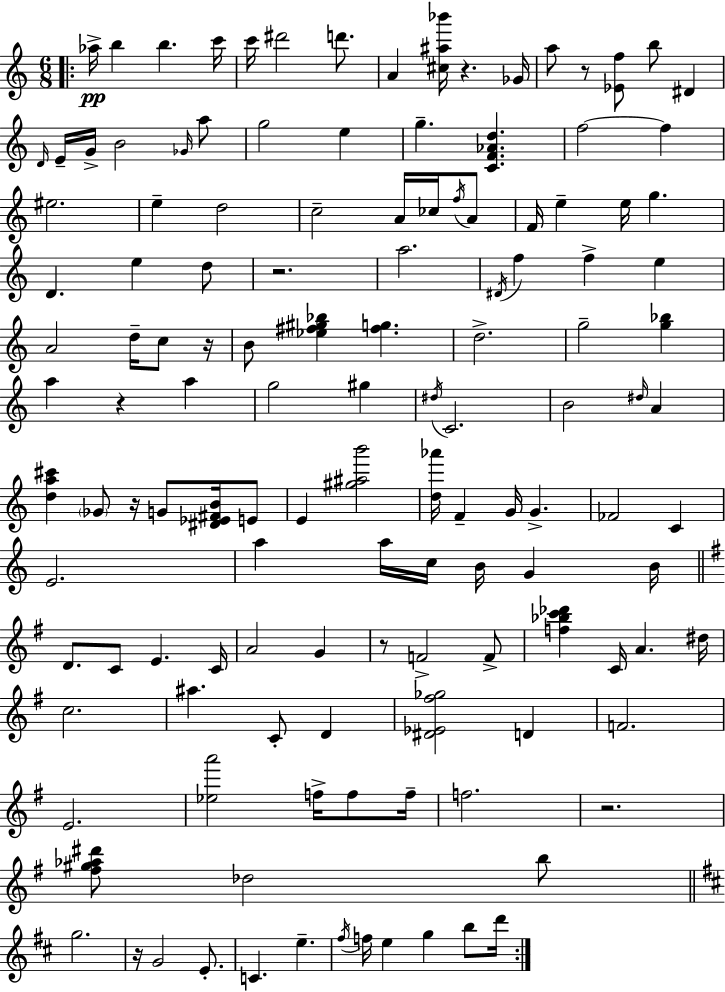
{
  \clef treble
  \numericTimeSignature
  \time 6/8
  \key a \minor
  \repeat volta 2 { \bar ".|:" aes''16->\pp b''4 b''4. c'''16 | c'''16 dis'''2 d'''8. | a'4 <cis'' ais'' bes'''>16 r4. ges'16 | a''8 r8 <ees' f''>8 b''8 dis'4 | \break \grace { d'16 } e'16-- g'16-> b'2 \grace { ges'16 } a''8 | g''2 e''4 | g''4.-- <c' f' aes' d''>4. | f''2~ f''4 | \break eis''2. | e''4-- d''2 | c''2-- a'16 ces''16 \acciaccatura { f''16 } a'8 | f'16 e''4-- e''16 g''4. | \break d'4. e''4 d''8 | r2. | a''2. | \acciaccatura { dis'16 } f''4 f''4-> e''4 | \break a'2 d''16-- c''8 r16 | b'8 <ees'' fis'' gis'' bes''>4 <fis'' g''>4. | d''2.-> | g''2-- <g'' bes''>4 | \break a''4 r4 a''4 | g''2 gis''4 | \acciaccatura { dis''16 } c'2. | b'2 \grace { dis''16 } a'4 | \break <d'' a'' cis'''>4 \parenthesize ges'8 r16 g'8 <dis' ees' fis' b'>16 e'8 | e'4 <gis'' ais'' b'''>2 | <d'' aes'''>16 f'4-- g'16 g'4.-> | fes'2 c'4 | \break e'2. | a''4 a''16 c''16 b'16 g'4 b'16 | \bar "||" \break \key e \minor d'8. c'8 e'4. c'16 | a'2 g'4 | r8 f'2-> f'8-> | <f'' bes'' c''' des'''>4 c'16 a'4. dis''16 | \break c''2. | ais''4. c'8-. d'4 | <dis' ees' fis'' ges''>2 d'4 | f'2. | \break e'2. | <ees'' a'''>2 f''16-> f''8 f''16-- | f''2. | r2. | \break <fis'' gis'' aes'' dis'''>8 des''2 b''8 | \bar "||" \break \key d \major g''2. | r16 g'2 e'8.-. | c'4. e''4.-- | \acciaccatura { fis''16 } f''16 e''4 g''4 b''8 d'''16 | \break }
}